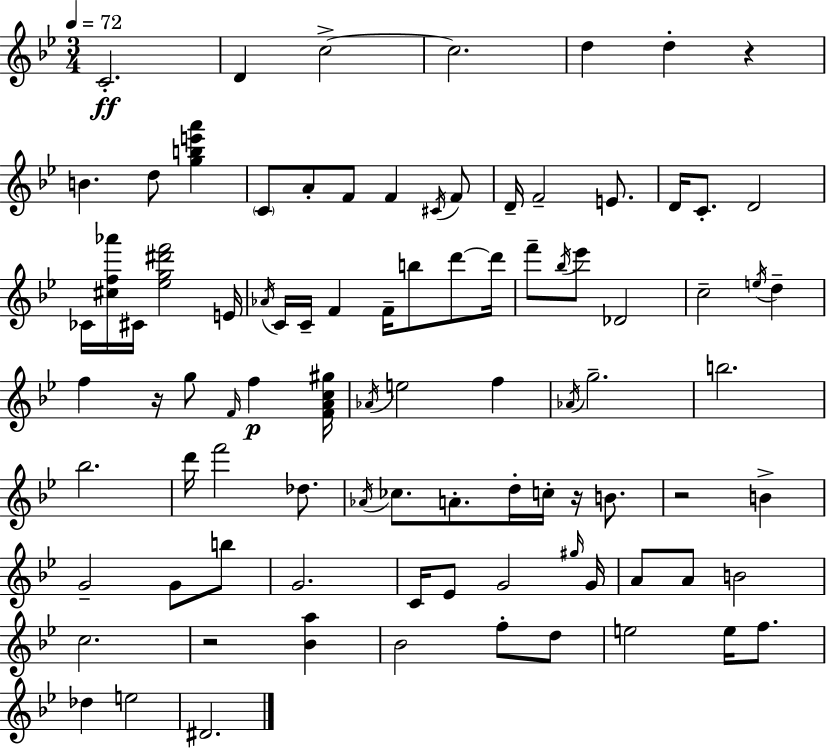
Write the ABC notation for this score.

X:1
T:
M:3/4
L:1/8
Q:1/4=72
K:Gm
!ff!.C6 | D2 !accent!c4- | c6 | d2 .d2 z2 |
=B3 d [g=b=e'a']2 | C .A F F2 {/^C/2} F | !tenuto!D/2 !tenuto!F4 =E3/2 | D/2 .C3/2 D4 |
_C/2 [^cf_a']/2 ^C/2 [eg^d'f']4 =E/2 | {/_A/2} C/2 !tenuto!C/2 F2 !tenuto!F/2 =b d'- d'/2 | !tenuto!f' {/b/2} e' _D4 | !tenuto!c4 {/=e/2} !tenuto!d2 |
f2 z/2 g {F/2} !p!f2 [FAc^g]/2 | {/_A/2} =e4 f2 | {/_A/2} !tenuto!g6 | =b6 |
b6 | d'/2 f'4 _d3/2 | {/_A/2} _c3/2 .=A3/2 .d/2 .=c/2 z/2 =B3/2 | z4 !accent!=B2 |
!tenuto!G4 G =b | G6 | C/2 E G4 {^g/2} =G/2 | A A =B4 |
c6 | z4 [Ba]2 | B4 .f d | =e4 =e/2 f3/2 |
_d2 =e4 | ^D6 |]